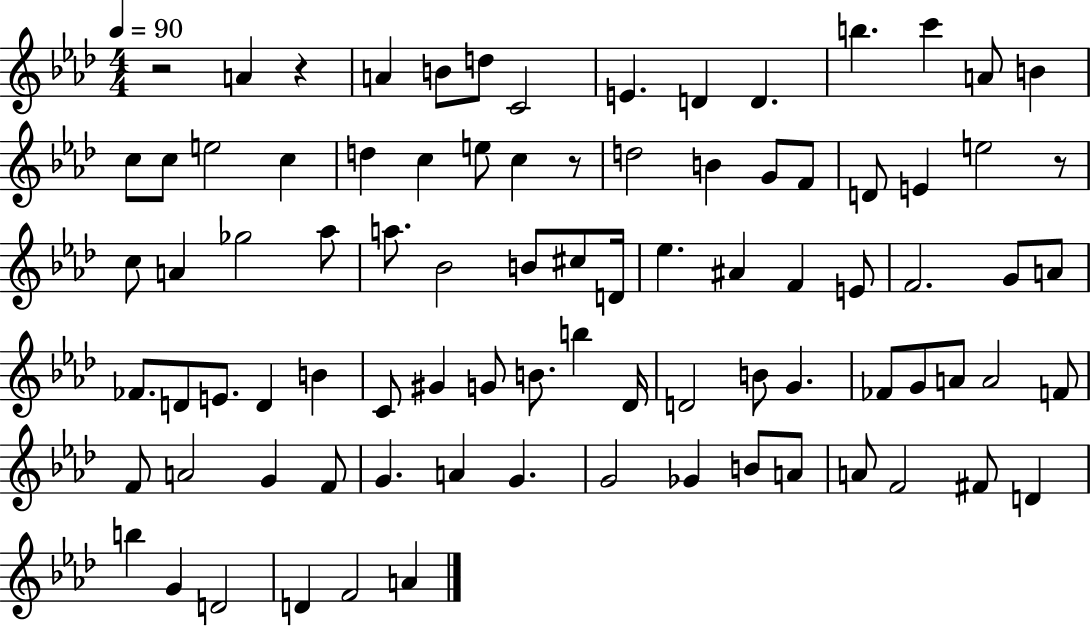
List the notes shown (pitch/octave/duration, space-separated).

R/h A4/q R/q A4/q B4/e D5/e C4/h E4/q. D4/q D4/q. B5/q. C6/q A4/e B4/q C5/e C5/e E5/h C5/q D5/q C5/q E5/e C5/q R/e D5/h B4/q G4/e F4/e D4/e E4/q E5/h R/e C5/e A4/q Gb5/h Ab5/e A5/e. Bb4/h B4/e C#5/e D4/s Eb5/q. A#4/q F4/q E4/e F4/h. G4/e A4/e Fb4/e. D4/e E4/e. D4/q B4/q C4/e G#4/q G4/e B4/e. B5/q Db4/s D4/h B4/e G4/q. Fb4/e G4/e A4/e A4/h F4/e F4/e A4/h G4/q F4/e G4/q. A4/q G4/q. G4/h Gb4/q B4/e A4/e A4/e F4/h F#4/e D4/q B5/q G4/q D4/h D4/q F4/h A4/q